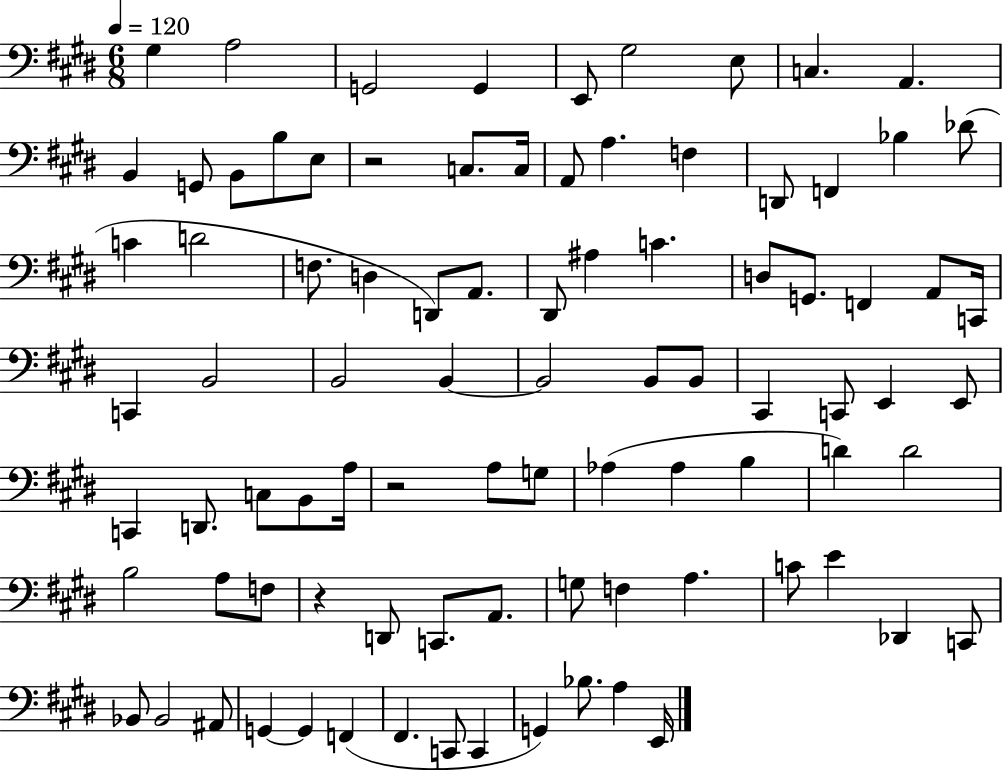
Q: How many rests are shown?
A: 3